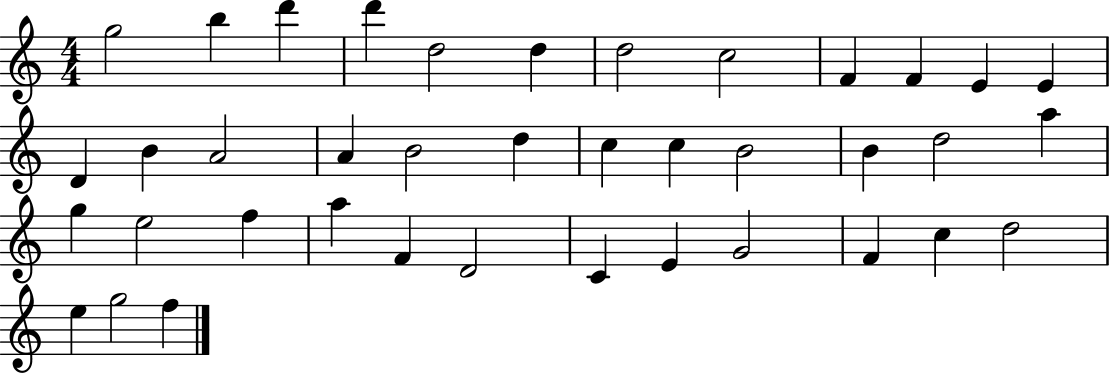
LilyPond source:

{
  \clef treble
  \numericTimeSignature
  \time 4/4
  \key c \major
  g''2 b''4 d'''4 | d'''4 d''2 d''4 | d''2 c''2 | f'4 f'4 e'4 e'4 | \break d'4 b'4 a'2 | a'4 b'2 d''4 | c''4 c''4 b'2 | b'4 d''2 a''4 | \break g''4 e''2 f''4 | a''4 f'4 d'2 | c'4 e'4 g'2 | f'4 c''4 d''2 | \break e''4 g''2 f''4 | \bar "|."
}